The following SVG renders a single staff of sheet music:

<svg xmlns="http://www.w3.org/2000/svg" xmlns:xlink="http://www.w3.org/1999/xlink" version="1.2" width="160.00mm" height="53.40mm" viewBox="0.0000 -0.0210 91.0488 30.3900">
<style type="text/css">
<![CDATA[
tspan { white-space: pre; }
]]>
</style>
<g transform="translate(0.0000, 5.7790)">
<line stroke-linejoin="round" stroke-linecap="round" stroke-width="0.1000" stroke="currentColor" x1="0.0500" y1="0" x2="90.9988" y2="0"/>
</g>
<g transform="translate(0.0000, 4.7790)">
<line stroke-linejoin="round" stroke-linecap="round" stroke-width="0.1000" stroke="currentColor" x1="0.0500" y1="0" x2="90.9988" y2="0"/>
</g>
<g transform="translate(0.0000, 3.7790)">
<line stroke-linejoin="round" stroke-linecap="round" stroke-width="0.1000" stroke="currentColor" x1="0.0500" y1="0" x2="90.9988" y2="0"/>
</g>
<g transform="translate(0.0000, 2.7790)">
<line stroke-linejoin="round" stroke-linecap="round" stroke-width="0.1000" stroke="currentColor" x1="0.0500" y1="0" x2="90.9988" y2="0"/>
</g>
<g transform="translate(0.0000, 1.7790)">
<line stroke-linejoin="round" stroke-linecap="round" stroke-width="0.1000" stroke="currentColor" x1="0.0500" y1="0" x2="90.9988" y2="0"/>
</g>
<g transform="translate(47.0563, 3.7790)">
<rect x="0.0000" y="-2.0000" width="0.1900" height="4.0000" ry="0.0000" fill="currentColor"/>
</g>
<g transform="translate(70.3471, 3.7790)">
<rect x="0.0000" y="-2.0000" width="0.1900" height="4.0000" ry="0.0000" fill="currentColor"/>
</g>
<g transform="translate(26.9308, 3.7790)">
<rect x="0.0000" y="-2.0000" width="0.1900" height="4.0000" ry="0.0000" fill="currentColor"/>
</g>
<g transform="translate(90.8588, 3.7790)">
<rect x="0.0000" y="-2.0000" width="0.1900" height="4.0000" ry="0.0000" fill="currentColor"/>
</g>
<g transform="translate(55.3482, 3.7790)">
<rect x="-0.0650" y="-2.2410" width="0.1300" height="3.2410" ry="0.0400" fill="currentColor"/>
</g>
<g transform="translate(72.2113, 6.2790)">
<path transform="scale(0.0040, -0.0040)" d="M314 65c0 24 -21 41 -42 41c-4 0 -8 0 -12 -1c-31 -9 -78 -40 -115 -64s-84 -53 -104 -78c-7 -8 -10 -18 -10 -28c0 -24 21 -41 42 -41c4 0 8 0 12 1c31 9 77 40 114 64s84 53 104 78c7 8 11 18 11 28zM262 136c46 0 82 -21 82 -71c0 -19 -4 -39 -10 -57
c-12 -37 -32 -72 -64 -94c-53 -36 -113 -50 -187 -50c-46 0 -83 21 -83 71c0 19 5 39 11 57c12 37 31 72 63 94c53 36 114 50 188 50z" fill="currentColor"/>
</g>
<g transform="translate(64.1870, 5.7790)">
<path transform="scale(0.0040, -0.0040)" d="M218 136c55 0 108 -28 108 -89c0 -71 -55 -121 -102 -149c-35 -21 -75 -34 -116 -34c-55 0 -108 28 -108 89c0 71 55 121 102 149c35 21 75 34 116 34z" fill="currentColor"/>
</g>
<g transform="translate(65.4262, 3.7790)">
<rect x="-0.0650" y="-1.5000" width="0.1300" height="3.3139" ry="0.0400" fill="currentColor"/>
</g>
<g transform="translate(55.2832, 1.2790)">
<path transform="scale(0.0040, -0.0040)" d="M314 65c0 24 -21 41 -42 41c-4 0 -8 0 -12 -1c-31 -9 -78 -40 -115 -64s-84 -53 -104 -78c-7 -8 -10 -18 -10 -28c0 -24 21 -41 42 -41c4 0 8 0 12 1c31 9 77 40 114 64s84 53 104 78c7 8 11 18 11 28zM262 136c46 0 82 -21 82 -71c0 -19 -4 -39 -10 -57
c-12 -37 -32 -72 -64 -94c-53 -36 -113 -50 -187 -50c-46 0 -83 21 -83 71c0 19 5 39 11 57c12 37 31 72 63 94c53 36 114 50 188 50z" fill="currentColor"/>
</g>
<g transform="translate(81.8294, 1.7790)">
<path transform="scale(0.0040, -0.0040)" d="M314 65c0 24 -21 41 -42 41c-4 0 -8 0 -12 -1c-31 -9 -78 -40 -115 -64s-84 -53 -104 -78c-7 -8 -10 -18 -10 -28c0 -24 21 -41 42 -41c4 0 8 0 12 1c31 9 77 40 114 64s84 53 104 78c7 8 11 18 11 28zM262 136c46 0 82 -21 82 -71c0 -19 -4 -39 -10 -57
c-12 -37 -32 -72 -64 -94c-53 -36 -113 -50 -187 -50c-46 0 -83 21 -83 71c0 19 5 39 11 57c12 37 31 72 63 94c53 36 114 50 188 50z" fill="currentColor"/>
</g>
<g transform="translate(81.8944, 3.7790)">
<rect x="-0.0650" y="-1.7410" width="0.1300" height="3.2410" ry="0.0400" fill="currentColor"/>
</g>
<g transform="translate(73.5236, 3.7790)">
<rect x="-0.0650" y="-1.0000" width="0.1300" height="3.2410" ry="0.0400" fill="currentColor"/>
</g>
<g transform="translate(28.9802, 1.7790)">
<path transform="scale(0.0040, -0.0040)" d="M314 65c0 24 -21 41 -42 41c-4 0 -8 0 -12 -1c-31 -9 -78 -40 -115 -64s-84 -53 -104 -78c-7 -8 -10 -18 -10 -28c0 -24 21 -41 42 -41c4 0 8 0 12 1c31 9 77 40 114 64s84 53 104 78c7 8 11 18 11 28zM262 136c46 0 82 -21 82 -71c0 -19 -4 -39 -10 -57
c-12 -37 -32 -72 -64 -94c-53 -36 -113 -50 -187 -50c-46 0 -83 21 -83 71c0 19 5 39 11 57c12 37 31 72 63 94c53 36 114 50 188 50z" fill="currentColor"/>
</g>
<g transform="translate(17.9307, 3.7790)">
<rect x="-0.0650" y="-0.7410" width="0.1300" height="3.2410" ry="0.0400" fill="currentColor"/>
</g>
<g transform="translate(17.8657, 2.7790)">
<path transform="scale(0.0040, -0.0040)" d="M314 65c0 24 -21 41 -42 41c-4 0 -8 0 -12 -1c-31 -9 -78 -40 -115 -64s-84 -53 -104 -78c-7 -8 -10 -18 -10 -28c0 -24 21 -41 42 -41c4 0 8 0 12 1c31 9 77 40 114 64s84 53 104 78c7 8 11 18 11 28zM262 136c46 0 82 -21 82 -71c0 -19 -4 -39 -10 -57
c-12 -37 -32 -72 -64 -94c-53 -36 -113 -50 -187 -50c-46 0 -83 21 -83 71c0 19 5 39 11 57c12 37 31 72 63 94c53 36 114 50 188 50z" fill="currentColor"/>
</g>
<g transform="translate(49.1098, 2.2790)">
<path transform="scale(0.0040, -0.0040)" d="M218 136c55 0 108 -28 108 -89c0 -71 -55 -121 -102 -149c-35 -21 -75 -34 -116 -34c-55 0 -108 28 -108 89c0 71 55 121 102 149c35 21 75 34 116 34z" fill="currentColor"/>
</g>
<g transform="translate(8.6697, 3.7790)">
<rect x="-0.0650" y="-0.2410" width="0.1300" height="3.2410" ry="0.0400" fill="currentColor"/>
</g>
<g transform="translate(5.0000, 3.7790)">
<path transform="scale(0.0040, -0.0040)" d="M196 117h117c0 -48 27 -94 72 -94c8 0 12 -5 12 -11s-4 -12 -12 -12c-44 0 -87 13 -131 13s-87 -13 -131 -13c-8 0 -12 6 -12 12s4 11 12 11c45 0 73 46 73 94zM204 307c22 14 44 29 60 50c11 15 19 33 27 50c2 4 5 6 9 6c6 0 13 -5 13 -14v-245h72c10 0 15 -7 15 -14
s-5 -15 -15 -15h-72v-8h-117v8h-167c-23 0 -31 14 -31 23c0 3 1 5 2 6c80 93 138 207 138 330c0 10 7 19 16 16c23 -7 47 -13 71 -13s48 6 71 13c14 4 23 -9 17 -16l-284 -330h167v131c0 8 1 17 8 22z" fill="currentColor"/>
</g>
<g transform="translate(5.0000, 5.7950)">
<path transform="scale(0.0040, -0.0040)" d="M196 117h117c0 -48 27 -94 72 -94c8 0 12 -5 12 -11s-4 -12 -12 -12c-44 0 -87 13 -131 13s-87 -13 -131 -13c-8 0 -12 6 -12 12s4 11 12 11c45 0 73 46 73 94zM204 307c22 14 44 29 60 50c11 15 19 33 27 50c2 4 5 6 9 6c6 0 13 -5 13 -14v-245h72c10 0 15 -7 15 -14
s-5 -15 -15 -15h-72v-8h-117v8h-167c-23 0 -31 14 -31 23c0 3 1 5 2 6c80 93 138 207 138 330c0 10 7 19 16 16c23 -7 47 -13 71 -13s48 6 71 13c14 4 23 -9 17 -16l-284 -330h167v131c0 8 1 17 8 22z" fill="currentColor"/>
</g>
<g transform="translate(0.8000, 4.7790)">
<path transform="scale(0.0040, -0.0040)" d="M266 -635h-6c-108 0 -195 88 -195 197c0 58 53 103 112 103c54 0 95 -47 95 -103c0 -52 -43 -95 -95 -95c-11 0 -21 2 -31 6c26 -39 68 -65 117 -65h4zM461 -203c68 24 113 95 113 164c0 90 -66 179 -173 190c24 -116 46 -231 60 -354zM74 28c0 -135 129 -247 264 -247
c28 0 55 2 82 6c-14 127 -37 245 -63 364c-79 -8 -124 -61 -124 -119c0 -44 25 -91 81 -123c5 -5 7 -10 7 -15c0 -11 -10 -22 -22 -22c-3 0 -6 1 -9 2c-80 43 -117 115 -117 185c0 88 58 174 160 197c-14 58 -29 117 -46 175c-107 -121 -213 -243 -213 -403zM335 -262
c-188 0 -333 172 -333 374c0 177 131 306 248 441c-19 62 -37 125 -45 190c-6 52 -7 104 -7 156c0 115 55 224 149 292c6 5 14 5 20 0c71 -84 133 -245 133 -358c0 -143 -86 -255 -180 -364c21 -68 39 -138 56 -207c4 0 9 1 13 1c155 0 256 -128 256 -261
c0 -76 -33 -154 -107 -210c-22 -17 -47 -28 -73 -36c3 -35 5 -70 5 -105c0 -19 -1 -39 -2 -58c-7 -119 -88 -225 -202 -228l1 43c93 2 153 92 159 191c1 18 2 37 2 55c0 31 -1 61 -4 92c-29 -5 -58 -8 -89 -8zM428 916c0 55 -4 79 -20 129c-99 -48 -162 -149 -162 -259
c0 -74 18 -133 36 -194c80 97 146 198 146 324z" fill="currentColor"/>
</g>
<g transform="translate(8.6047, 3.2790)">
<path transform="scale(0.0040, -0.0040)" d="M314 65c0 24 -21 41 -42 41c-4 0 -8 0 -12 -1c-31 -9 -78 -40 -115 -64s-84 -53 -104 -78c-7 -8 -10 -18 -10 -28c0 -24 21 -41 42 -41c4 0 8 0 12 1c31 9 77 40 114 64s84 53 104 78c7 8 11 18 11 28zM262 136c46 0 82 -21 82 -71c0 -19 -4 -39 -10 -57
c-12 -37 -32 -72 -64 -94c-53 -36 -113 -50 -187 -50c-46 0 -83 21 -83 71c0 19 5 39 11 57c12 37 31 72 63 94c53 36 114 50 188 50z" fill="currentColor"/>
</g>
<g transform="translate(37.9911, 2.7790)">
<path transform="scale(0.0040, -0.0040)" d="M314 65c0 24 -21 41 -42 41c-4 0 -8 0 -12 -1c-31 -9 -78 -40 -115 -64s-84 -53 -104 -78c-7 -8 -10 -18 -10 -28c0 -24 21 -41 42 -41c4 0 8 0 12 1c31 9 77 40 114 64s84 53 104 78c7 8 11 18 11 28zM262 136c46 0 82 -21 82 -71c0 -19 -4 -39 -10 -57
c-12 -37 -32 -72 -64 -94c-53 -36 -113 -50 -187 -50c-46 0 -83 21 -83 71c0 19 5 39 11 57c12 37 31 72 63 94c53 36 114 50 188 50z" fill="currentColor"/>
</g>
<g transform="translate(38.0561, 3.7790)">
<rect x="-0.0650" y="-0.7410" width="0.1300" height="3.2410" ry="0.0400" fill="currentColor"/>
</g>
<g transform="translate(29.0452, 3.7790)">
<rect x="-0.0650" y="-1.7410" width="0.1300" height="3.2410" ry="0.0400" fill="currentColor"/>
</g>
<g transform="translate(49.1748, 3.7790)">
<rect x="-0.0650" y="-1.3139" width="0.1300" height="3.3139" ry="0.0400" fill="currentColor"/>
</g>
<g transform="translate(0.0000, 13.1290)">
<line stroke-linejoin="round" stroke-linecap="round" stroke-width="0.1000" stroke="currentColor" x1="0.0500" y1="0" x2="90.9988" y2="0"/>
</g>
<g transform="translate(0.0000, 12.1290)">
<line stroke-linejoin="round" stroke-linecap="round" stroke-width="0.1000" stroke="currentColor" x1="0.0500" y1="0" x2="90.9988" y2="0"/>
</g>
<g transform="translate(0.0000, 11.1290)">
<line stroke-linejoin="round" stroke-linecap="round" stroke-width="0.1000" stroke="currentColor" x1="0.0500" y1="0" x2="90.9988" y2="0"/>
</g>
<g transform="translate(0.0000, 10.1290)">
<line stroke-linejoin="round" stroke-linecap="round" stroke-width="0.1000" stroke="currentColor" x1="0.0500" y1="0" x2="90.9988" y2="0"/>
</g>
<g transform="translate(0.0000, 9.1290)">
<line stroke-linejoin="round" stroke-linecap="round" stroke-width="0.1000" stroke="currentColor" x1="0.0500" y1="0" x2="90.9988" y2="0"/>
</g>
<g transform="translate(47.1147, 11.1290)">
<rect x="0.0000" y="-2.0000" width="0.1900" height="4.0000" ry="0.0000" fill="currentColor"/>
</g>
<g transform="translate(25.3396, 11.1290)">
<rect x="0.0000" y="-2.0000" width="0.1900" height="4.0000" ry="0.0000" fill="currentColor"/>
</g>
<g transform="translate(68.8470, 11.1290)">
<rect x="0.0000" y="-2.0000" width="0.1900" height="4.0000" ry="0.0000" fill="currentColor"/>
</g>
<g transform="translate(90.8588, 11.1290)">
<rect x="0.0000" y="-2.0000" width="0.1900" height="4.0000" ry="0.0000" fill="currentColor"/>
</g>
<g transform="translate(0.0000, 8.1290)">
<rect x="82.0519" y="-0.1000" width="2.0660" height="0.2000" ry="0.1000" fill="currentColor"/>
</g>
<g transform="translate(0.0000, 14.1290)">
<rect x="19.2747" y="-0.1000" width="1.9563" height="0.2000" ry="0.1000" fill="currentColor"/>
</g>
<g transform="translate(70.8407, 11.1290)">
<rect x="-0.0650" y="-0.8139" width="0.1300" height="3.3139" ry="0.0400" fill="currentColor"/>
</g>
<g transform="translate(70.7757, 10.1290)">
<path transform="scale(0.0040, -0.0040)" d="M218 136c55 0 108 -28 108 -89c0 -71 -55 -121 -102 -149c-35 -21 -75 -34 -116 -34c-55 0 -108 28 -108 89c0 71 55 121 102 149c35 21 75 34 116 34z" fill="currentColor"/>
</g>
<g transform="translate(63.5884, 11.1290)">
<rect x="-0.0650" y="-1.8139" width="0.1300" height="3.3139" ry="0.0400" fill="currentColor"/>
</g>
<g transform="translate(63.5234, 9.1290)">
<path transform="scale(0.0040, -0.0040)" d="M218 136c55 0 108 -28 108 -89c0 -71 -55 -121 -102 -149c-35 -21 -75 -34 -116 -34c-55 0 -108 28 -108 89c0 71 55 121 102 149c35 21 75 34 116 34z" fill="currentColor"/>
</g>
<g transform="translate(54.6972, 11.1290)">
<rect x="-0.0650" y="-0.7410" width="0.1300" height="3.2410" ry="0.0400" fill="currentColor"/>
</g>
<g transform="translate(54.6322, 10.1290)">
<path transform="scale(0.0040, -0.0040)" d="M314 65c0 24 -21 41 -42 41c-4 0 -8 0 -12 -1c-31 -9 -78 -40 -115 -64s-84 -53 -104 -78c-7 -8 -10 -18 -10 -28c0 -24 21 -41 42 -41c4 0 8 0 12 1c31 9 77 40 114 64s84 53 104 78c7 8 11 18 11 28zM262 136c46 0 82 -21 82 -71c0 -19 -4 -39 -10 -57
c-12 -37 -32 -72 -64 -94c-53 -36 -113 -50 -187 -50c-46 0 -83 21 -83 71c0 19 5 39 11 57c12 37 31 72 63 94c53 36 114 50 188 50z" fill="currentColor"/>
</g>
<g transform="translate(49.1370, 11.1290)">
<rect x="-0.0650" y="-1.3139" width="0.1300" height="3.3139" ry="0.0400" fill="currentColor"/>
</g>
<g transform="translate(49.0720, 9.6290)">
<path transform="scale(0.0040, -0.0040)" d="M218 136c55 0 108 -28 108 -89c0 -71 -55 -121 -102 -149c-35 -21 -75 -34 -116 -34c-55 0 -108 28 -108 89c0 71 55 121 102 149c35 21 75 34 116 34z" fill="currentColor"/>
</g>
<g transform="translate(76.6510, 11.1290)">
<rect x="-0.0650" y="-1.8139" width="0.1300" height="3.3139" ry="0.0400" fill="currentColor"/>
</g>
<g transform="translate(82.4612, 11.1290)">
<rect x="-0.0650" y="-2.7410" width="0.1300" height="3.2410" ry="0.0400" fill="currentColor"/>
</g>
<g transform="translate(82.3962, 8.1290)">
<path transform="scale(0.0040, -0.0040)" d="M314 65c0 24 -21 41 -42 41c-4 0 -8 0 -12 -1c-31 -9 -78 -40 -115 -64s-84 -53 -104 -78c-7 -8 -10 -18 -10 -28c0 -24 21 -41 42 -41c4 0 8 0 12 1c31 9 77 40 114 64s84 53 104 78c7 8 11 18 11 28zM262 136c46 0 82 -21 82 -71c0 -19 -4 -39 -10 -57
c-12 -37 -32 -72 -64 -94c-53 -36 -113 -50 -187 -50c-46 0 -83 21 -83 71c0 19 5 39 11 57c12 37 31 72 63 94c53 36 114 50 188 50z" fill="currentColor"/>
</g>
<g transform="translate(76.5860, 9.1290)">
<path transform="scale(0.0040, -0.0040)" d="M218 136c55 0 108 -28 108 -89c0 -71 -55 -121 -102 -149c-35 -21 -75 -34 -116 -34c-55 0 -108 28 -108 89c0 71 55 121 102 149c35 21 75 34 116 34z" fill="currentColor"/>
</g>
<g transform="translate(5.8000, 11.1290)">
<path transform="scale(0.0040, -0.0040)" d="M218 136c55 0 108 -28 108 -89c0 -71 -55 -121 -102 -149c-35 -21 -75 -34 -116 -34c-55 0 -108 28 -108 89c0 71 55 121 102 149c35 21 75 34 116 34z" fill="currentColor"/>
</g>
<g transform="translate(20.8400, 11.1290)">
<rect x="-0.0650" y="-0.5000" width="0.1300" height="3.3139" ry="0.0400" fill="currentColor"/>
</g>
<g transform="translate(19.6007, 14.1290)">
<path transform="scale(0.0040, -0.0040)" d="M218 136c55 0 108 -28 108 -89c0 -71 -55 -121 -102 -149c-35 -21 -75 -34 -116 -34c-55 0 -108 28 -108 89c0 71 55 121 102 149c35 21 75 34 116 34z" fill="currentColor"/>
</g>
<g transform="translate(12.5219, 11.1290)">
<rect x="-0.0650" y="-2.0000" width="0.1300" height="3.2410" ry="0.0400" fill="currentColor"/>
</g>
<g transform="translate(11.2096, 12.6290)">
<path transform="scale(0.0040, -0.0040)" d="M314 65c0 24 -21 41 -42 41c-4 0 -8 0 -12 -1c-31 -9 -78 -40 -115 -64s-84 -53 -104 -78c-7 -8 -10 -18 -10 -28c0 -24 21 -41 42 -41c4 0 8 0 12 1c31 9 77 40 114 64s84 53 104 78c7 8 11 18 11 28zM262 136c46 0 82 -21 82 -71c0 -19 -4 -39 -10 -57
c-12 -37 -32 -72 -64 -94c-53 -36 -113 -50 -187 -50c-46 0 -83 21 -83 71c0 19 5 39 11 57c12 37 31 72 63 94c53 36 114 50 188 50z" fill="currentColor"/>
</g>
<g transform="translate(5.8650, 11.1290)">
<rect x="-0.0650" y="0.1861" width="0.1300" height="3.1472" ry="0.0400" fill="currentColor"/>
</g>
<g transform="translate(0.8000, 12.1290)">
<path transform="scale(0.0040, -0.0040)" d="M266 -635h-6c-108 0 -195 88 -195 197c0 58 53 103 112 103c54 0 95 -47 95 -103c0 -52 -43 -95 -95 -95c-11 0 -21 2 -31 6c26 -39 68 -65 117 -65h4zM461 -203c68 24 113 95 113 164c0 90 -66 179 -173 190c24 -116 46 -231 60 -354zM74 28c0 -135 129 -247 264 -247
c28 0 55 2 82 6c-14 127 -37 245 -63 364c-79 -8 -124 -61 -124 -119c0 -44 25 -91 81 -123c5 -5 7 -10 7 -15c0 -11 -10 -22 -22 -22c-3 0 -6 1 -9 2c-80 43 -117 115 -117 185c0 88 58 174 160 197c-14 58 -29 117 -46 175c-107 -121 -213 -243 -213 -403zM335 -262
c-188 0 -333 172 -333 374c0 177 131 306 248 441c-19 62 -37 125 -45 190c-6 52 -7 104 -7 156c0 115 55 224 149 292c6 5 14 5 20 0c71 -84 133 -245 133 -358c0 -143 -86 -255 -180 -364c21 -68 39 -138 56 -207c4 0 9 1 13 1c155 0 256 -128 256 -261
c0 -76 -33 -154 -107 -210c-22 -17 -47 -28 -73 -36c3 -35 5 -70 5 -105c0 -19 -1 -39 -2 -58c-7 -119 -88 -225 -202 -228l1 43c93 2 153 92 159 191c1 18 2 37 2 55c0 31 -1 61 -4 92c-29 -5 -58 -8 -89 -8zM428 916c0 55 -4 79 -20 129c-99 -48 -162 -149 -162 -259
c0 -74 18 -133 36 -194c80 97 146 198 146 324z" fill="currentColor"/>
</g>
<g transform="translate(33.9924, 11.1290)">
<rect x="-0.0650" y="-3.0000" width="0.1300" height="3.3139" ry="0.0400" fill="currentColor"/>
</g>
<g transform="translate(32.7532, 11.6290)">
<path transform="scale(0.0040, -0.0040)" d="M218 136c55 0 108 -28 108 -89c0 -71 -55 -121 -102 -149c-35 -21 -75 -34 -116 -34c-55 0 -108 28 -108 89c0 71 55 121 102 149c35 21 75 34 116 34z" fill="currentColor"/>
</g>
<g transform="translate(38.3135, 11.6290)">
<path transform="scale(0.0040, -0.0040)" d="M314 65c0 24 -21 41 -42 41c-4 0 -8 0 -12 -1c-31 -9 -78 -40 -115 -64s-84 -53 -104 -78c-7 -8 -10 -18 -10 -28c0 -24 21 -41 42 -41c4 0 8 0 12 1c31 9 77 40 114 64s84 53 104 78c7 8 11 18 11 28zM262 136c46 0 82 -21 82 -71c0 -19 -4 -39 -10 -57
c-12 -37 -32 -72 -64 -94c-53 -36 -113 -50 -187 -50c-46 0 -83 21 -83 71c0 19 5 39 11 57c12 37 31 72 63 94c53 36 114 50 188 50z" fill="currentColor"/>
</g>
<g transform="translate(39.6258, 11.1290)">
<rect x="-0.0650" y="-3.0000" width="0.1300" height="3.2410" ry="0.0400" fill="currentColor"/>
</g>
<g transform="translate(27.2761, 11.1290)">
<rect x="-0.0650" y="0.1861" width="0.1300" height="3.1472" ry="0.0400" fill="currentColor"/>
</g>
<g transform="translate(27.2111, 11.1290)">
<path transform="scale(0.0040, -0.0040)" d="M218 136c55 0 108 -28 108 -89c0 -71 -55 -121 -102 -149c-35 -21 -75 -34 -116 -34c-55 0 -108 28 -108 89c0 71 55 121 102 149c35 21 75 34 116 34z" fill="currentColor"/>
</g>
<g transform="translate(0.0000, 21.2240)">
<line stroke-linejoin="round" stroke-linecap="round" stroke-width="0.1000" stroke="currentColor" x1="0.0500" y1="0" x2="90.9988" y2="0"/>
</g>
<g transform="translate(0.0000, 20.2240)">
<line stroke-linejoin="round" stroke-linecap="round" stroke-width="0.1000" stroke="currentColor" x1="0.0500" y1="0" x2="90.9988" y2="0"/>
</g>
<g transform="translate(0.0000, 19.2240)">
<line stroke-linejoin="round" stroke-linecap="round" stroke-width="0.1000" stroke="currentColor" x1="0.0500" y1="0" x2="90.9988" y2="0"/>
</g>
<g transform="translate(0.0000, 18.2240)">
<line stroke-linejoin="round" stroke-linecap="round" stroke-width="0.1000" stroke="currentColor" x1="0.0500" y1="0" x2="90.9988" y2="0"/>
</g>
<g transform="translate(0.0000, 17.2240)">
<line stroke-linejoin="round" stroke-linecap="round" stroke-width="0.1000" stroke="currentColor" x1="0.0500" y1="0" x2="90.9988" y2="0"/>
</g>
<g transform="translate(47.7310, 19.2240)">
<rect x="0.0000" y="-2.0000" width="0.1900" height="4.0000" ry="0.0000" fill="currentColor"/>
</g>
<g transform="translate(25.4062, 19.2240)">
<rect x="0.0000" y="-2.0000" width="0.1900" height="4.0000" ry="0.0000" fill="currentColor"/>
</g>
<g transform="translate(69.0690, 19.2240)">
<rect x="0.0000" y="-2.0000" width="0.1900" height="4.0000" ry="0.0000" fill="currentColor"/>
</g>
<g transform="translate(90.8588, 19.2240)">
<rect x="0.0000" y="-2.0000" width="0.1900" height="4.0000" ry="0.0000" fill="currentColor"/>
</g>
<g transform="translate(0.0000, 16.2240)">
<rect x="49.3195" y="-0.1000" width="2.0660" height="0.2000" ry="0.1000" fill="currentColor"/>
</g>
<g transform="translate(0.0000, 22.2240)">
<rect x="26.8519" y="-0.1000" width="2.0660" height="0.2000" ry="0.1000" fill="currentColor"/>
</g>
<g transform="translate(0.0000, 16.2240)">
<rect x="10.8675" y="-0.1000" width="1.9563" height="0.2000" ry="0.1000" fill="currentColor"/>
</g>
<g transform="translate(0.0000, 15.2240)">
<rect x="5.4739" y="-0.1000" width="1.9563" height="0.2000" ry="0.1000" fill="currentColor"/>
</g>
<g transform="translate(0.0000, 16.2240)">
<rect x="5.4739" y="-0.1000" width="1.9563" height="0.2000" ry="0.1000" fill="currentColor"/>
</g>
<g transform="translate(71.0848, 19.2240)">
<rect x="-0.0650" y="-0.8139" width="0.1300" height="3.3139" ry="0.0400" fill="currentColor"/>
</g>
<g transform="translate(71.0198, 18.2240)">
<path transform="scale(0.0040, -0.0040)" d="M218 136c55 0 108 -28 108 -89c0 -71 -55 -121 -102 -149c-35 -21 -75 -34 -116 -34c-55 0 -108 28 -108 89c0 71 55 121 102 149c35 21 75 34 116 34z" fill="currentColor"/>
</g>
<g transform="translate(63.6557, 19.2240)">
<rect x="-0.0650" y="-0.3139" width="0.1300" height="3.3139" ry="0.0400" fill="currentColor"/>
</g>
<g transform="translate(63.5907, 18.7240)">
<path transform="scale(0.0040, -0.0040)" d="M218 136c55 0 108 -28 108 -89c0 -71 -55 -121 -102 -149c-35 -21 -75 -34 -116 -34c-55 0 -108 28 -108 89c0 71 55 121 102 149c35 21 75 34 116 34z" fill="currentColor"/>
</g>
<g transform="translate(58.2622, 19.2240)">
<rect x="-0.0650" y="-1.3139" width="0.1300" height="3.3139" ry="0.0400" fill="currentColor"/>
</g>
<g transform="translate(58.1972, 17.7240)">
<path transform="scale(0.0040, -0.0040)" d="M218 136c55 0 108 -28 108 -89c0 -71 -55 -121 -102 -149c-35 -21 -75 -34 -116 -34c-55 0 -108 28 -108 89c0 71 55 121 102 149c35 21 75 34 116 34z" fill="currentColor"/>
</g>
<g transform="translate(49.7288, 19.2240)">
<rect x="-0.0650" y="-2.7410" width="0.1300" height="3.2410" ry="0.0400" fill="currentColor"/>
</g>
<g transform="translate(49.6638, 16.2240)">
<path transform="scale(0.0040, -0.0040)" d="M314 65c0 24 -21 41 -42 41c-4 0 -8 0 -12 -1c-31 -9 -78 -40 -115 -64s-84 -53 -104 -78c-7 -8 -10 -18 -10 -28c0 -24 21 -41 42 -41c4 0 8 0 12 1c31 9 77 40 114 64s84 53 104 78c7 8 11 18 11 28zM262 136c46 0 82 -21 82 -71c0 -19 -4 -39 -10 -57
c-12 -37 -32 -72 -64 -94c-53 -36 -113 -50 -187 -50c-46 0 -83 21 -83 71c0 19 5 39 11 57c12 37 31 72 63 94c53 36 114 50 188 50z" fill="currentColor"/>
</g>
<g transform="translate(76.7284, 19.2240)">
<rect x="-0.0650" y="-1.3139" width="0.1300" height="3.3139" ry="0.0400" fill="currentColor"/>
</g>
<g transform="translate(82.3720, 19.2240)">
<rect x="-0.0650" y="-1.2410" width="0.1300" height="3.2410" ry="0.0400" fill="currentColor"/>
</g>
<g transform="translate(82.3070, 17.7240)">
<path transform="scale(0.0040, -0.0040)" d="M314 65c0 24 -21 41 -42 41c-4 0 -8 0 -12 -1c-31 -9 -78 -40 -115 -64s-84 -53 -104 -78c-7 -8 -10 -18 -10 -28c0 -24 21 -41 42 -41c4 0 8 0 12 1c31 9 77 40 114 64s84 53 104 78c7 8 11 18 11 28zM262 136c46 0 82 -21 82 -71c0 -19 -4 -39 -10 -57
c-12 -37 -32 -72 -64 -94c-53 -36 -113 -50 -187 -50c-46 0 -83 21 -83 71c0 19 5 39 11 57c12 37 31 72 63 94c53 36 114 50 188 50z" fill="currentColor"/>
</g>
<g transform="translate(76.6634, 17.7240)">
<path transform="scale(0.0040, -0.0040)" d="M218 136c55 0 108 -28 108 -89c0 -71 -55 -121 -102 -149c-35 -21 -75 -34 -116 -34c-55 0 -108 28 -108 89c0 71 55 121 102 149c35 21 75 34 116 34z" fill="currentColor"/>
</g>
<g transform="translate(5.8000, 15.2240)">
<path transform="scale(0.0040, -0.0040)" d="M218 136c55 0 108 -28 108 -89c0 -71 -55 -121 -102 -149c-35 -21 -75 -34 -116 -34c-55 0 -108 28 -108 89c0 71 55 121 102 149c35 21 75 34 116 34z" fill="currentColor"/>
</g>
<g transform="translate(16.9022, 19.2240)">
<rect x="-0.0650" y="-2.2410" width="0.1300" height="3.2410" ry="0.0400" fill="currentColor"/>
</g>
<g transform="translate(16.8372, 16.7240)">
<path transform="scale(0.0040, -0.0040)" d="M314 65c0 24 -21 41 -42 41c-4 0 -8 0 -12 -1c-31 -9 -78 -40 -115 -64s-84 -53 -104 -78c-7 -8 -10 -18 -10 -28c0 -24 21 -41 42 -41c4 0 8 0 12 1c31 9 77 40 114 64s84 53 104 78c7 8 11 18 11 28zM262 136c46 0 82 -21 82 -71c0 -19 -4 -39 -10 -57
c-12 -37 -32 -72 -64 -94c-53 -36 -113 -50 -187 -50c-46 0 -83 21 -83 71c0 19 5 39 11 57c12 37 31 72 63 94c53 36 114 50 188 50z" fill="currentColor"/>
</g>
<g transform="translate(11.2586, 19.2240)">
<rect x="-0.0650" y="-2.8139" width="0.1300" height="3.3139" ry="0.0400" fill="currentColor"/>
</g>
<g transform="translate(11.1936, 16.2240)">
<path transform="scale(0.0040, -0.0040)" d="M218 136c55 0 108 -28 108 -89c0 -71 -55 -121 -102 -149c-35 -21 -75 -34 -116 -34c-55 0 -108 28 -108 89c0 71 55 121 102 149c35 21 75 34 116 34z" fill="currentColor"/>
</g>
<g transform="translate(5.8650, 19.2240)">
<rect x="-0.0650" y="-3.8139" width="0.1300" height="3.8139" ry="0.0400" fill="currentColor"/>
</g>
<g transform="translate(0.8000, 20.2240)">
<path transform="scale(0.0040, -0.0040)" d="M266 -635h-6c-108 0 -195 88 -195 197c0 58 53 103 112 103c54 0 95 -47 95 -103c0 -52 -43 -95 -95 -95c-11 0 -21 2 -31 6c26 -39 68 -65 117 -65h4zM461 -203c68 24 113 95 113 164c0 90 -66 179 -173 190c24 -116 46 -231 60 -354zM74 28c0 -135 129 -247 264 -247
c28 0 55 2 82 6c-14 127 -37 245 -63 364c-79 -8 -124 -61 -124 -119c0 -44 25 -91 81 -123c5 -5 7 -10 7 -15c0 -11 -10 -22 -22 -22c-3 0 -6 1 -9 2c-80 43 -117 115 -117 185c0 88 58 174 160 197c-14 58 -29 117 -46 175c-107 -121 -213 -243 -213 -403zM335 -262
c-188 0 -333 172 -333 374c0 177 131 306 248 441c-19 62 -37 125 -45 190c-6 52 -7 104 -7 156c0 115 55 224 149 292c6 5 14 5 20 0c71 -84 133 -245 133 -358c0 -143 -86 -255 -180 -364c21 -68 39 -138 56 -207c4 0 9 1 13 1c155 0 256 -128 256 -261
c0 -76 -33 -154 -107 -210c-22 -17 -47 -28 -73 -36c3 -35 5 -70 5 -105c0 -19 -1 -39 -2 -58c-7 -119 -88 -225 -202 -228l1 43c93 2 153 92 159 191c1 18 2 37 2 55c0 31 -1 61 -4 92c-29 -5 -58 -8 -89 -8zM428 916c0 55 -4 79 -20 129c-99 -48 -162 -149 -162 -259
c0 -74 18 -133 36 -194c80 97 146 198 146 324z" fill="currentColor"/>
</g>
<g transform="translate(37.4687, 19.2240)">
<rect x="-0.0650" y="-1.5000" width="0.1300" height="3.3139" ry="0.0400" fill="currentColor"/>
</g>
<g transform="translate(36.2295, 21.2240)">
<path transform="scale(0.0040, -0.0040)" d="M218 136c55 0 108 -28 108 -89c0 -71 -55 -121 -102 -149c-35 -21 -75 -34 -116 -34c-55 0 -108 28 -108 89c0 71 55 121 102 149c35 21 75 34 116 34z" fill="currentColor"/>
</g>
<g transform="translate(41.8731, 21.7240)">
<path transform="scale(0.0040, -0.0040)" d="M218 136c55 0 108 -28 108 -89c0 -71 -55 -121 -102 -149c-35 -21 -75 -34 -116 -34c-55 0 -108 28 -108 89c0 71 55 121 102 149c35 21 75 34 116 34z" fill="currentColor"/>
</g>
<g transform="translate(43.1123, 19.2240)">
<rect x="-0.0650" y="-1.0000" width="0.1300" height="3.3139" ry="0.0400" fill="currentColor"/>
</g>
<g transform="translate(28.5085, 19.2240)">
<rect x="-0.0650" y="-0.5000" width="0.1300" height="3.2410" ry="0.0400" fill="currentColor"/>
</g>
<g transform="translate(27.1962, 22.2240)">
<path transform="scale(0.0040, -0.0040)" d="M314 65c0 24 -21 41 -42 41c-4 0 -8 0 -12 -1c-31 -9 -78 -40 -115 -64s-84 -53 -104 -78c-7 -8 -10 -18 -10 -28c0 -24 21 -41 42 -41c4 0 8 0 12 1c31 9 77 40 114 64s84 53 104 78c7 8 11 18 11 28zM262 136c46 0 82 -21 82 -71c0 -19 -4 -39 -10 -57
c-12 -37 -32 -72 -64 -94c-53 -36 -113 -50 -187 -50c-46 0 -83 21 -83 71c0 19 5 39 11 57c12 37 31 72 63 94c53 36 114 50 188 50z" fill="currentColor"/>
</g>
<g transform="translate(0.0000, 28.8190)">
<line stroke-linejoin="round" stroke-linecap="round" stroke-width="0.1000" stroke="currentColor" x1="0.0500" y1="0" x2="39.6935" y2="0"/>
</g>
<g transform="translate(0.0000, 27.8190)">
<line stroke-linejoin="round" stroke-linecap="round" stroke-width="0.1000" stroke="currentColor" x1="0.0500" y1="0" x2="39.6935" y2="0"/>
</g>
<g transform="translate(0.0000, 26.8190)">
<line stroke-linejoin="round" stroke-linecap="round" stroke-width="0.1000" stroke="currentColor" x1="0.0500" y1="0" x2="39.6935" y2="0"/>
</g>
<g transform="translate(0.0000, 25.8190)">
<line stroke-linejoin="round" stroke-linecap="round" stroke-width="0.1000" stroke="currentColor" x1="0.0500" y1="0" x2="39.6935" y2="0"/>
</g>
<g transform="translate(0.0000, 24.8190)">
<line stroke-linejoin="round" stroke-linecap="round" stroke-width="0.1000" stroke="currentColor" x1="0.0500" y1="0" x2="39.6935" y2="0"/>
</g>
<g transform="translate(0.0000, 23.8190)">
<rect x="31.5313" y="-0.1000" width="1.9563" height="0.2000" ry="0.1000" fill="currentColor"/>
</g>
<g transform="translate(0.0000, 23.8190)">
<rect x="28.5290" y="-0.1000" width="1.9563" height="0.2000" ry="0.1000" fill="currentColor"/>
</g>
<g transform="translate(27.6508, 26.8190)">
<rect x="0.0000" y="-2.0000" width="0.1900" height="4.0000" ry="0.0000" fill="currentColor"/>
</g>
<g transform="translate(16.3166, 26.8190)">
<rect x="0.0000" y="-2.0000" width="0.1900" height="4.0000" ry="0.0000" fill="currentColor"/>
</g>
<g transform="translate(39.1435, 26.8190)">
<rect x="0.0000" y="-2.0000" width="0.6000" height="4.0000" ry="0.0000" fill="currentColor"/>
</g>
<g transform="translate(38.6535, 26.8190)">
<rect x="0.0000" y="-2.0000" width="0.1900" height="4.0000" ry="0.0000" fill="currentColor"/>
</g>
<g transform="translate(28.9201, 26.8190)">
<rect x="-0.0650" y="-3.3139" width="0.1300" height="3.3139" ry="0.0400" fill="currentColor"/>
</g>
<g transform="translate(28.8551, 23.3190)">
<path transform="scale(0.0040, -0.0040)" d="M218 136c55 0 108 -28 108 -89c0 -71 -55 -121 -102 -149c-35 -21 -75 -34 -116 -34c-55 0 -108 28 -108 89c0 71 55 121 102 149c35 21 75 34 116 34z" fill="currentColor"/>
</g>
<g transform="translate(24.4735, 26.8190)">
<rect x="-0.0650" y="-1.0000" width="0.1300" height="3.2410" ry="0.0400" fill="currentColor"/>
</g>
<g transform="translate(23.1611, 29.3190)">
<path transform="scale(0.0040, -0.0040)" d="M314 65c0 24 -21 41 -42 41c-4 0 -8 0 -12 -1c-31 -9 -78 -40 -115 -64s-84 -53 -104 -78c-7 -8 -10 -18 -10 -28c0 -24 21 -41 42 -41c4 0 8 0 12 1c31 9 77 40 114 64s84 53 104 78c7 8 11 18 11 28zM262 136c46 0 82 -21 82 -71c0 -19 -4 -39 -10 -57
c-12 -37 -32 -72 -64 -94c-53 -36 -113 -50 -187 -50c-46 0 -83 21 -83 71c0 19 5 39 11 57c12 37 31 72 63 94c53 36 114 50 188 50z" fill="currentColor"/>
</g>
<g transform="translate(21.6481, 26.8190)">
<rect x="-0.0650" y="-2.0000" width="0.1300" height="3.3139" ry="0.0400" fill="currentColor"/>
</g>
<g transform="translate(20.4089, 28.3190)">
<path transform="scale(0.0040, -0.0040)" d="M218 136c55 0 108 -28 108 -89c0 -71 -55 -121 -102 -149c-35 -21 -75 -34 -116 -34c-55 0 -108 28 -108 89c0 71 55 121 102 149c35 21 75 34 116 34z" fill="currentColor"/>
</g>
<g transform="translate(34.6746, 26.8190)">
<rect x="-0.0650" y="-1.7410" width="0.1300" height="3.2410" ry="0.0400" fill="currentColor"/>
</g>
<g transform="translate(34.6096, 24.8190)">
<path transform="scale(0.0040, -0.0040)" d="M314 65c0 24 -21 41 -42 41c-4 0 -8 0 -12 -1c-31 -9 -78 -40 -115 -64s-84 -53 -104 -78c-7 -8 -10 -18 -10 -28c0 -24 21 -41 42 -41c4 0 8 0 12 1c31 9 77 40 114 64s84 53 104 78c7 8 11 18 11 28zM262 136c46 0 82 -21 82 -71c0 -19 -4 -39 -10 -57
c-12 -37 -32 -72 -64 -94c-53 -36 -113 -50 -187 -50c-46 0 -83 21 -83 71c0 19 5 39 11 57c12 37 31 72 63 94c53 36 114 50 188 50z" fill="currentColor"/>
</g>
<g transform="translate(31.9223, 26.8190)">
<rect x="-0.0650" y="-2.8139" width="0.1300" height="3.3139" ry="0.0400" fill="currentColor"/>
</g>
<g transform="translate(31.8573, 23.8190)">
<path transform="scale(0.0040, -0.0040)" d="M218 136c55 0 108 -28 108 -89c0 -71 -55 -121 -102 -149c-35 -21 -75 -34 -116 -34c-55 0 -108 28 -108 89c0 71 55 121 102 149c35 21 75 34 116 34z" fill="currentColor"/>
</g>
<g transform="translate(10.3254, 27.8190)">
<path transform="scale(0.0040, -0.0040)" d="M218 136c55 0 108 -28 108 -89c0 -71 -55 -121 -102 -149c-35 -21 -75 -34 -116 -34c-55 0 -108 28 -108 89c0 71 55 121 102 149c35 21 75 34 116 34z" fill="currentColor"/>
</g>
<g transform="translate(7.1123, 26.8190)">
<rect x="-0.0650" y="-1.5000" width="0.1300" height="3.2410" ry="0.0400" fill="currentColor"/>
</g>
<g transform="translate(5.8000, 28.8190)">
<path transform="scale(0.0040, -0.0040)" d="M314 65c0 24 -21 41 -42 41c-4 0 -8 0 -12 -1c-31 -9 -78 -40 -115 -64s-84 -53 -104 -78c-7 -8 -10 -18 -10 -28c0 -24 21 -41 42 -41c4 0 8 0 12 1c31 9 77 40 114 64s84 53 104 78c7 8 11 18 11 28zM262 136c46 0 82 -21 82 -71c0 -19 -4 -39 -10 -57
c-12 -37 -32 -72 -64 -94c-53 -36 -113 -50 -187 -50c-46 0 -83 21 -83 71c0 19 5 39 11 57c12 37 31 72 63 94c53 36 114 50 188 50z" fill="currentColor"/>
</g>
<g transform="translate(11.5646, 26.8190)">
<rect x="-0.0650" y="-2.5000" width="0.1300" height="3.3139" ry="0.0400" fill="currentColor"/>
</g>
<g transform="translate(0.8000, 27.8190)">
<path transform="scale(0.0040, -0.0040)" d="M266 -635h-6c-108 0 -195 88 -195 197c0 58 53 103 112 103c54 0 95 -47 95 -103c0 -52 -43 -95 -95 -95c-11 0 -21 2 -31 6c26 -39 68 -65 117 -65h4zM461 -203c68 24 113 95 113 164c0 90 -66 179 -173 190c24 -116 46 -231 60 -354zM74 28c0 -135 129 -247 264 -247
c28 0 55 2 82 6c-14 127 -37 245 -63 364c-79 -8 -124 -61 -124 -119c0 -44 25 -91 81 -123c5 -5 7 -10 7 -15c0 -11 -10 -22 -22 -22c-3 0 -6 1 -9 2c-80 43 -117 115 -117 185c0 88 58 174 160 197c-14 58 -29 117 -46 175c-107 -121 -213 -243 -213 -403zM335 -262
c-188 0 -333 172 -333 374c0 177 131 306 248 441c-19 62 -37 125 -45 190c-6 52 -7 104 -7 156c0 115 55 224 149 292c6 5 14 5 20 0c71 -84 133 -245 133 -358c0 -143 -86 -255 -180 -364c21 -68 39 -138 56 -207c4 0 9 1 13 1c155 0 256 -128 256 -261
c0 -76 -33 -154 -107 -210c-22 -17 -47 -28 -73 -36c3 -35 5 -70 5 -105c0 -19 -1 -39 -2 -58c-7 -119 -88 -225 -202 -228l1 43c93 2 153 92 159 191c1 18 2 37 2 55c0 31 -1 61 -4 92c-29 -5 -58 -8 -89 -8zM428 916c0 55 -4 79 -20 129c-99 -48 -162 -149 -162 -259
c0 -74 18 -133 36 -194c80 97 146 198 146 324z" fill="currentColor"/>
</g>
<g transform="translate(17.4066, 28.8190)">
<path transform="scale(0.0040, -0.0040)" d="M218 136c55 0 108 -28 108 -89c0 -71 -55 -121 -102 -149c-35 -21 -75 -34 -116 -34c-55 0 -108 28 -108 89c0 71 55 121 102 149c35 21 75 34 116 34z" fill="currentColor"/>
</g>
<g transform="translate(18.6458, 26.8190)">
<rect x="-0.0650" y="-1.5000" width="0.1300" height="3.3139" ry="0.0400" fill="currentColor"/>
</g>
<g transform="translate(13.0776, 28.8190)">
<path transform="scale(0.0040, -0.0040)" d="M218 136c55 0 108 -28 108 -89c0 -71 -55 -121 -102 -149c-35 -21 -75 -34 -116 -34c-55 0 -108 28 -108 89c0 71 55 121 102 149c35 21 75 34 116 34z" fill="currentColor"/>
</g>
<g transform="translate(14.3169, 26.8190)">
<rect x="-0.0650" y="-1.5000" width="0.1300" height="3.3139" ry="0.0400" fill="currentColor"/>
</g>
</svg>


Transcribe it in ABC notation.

X:1
T:
M:4/4
L:1/8
K:C
c4 d4 | f4 d4 | e2 g4 E2 | D4 f4 |
B2 F4 C2 | B2 A2 A4 | e2 d4 f2 | d2 f2 a4 |
c'2 a2 g4 | C4 E2 D2 | a4 e2 c2 | d2 e2 e4 |
E4 G2 E2 | E2 F2 D4 | b2 a2 f4 |]